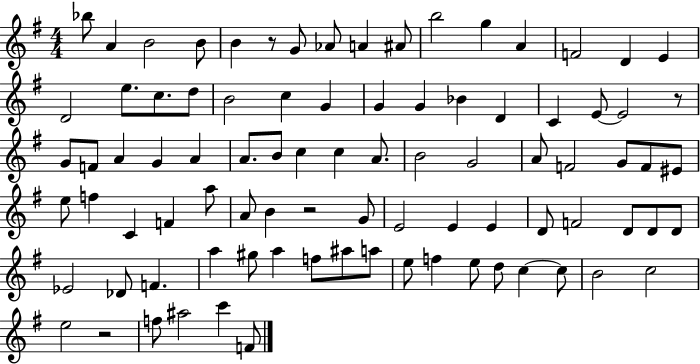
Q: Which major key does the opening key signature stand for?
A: G major